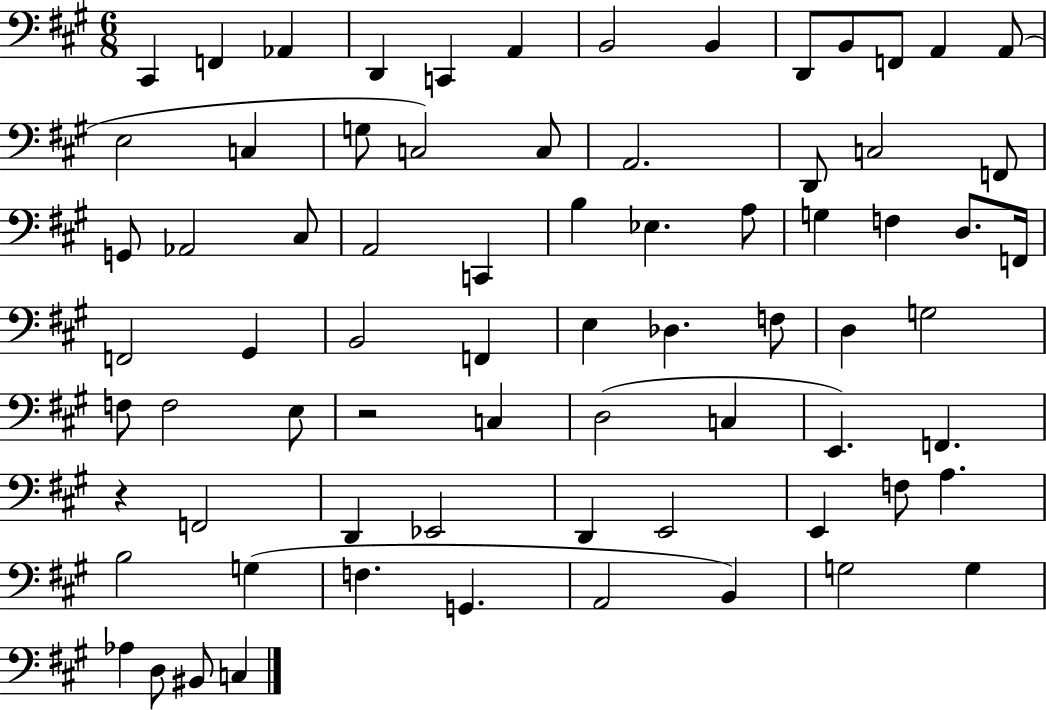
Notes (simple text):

C#2/q F2/q Ab2/q D2/q C2/q A2/q B2/h B2/q D2/e B2/e F2/e A2/q A2/e E3/h C3/q G3/e C3/h C3/e A2/h. D2/e C3/h F2/e G2/e Ab2/h C#3/e A2/h C2/q B3/q Eb3/q. A3/e G3/q F3/q D3/e. F2/s F2/h G#2/q B2/h F2/q E3/q Db3/q. F3/e D3/q G3/h F3/e F3/h E3/e R/h C3/q D3/h C3/q E2/q. F2/q. R/q F2/h D2/q Eb2/h D2/q E2/h E2/q F3/e A3/q. B3/h G3/q F3/q. G2/q. A2/h B2/q G3/h G3/q Ab3/q D3/e B#2/e C3/q